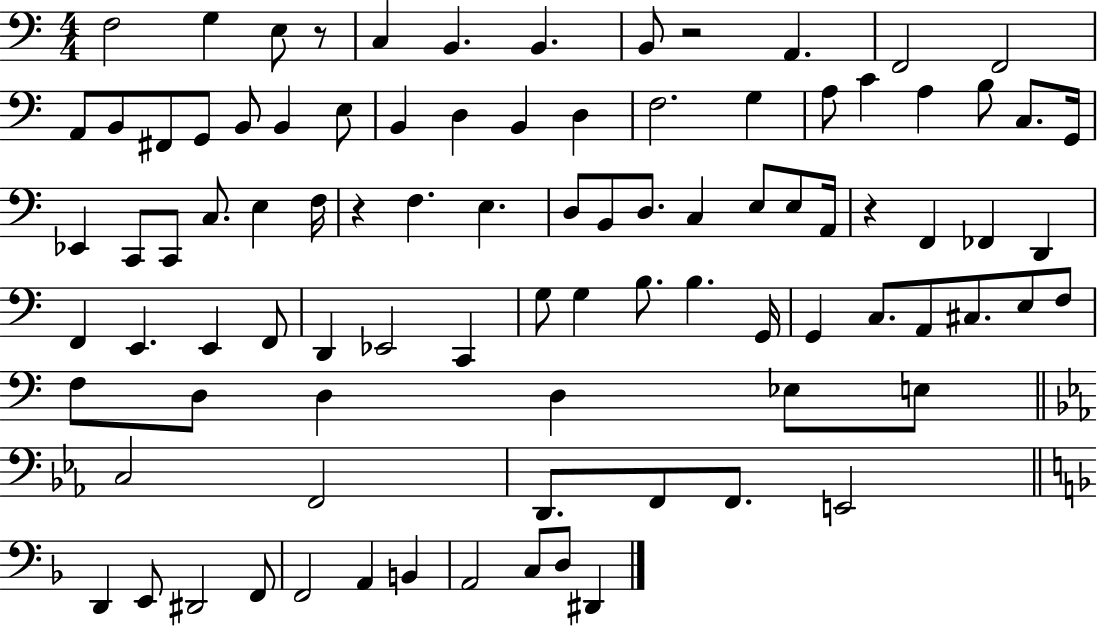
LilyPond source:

{
  \clef bass
  \numericTimeSignature
  \time 4/4
  \key c \major
  f2 g4 e8 r8 | c4 b,4. b,4. | b,8 r2 a,4. | f,2 f,2 | \break a,8 b,8 fis,8 g,8 b,8 b,4 e8 | b,4 d4 b,4 d4 | f2. g4 | a8 c'4 a4 b8 c8. g,16 | \break ees,4 c,8 c,8 c8. e4 f16 | r4 f4. e4. | d8 b,8 d8. c4 e8 e8 a,16 | r4 f,4 fes,4 d,4 | \break f,4 e,4. e,4 f,8 | d,4 ees,2 c,4 | g8 g4 b8. b4. g,16 | g,4 c8. a,8 cis8. e8 f8 | \break f8 d8 d4 d4 ees8 e8 | \bar "||" \break \key ees \major c2 f,2 | d,8. f,8 f,8. e,2 | \bar "||" \break \key f \major d,4 e,8 dis,2 f,8 | f,2 a,4 b,4 | a,2 c8 d8 dis,4 | \bar "|."
}